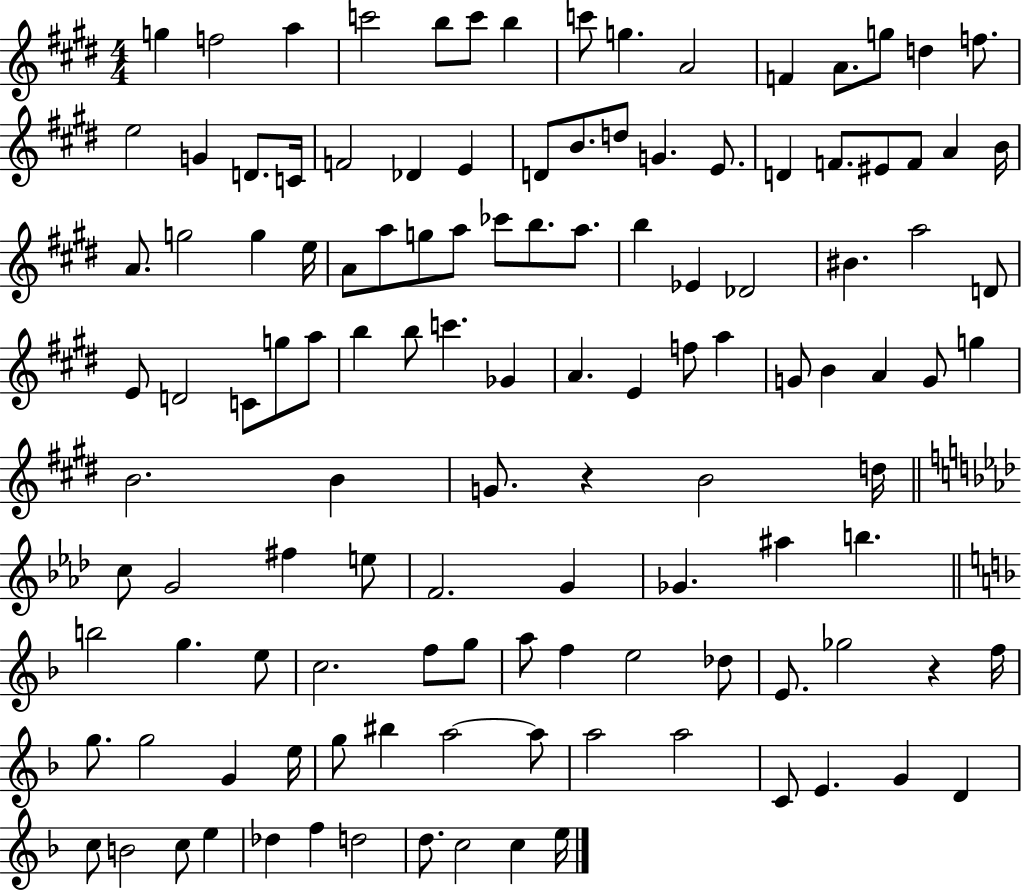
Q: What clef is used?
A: treble